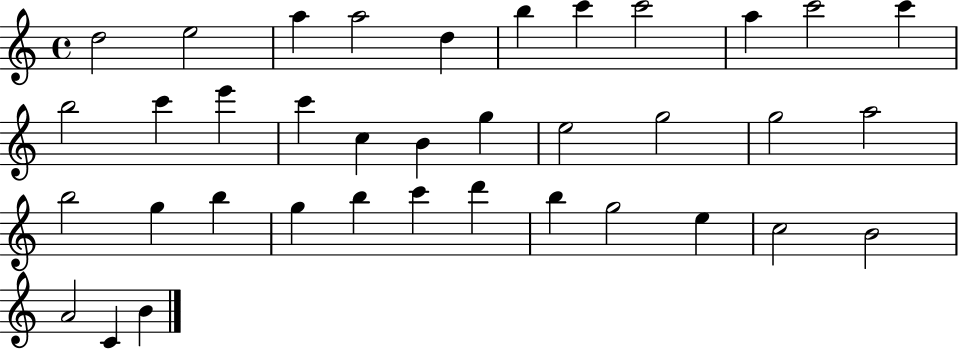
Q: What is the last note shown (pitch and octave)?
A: B4